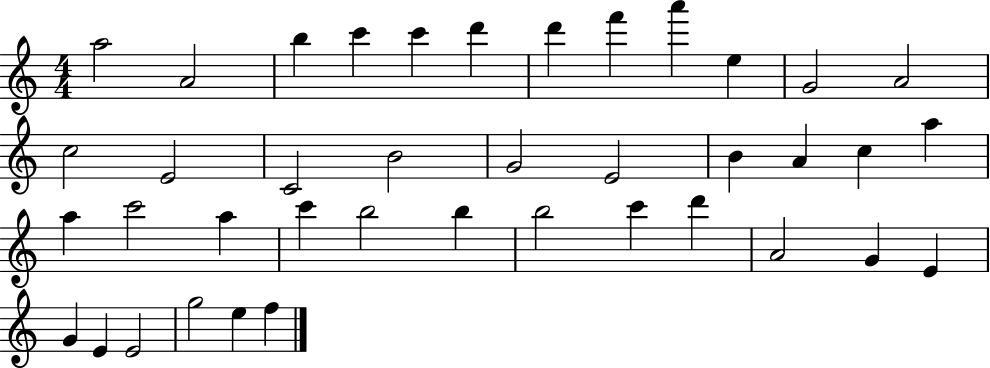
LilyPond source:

{
  \clef treble
  \numericTimeSignature
  \time 4/4
  \key c \major
  a''2 a'2 | b''4 c'''4 c'''4 d'''4 | d'''4 f'''4 a'''4 e''4 | g'2 a'2 | \break c''2 e'2 | c'2 b'2 | g'2 e'2 | b'4 a'4 c''4 a''4 | \break a''4 c'''2 a''4 | c'''4 b''2 b''4 | b''2 c'''4 d'''4 | a'2 g'4 e'4 | \break g'4 e'4 e'2 | g''2 e''4 f''4 | \bar "|."
}